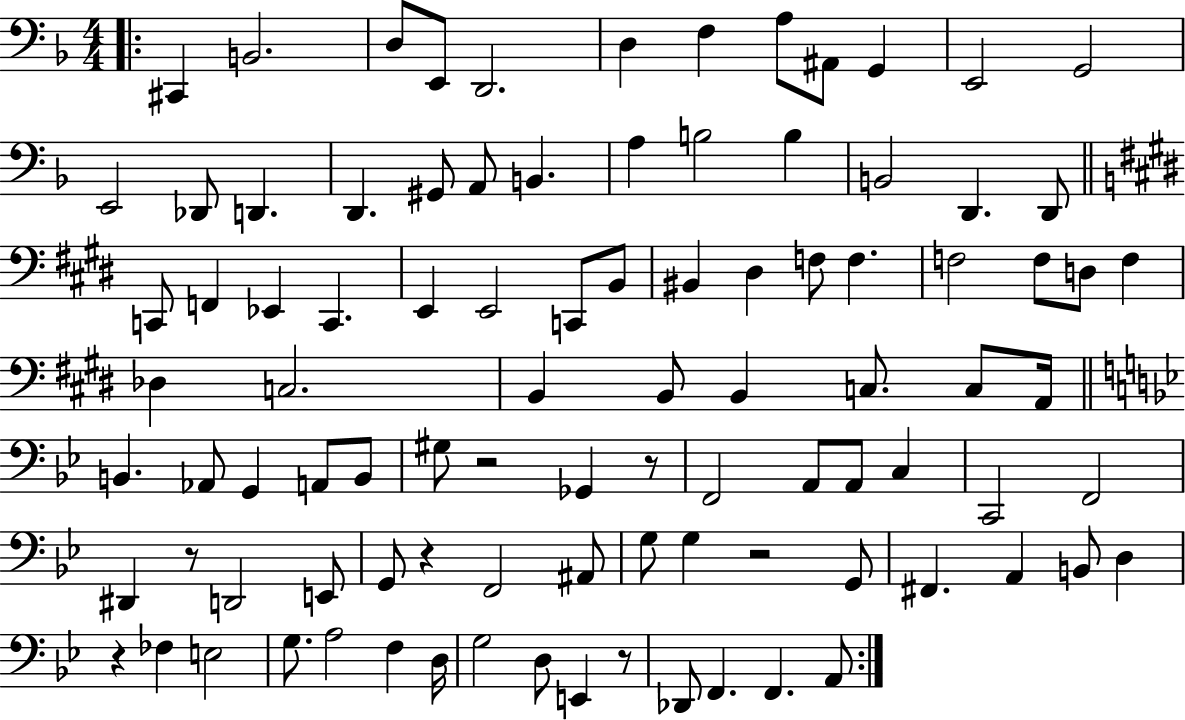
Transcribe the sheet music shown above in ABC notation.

X:1
T:
M:4/4
L:1/8
K:F clef=bass
|: ^C,,2 =B,,6 | D, E,, D,,6 | D,2 F,2 A, ^A,, G,,2 | E,,4 G,,4 |
E,,4 _D,, =D,,3 | D,,3 ^G,, A,, =B,,3 | A,2 =B,4 =B,2 | =B,,4 D,,3 D,, ||
K:E clef=bass
=C,, =F,,2 _E,,2 =C,,3 | E,,2 E,,4 =C,, B,, | ^B,,2 D,2 =F, =F,3 | =F,4 =F, =D, =F,2 |
_D,2 =C,6 | B,,2 B,, B,,2 =C,3/2 =C, A,,/2 ||
K:Gm clef=bass
=B,,3 _A,, G,,2 =A,, =B,, | ^G, z4 _G,,2 z | F,,4 A,, A,, C,2 | C,,4 F,,4 |
^D,,2 z =D,,4 =E,, | G,, z2 F,,4 ^A,, | G, G,2 z4 G,, | ^F,,3 A,,2 =B,, D,2 |
z2 _F,2 =E,4 | G,3/2 A,4 F,2 D,/2 | G,4 D, =E,,2 z | _D,, F,,3 F,,3 A,, :|